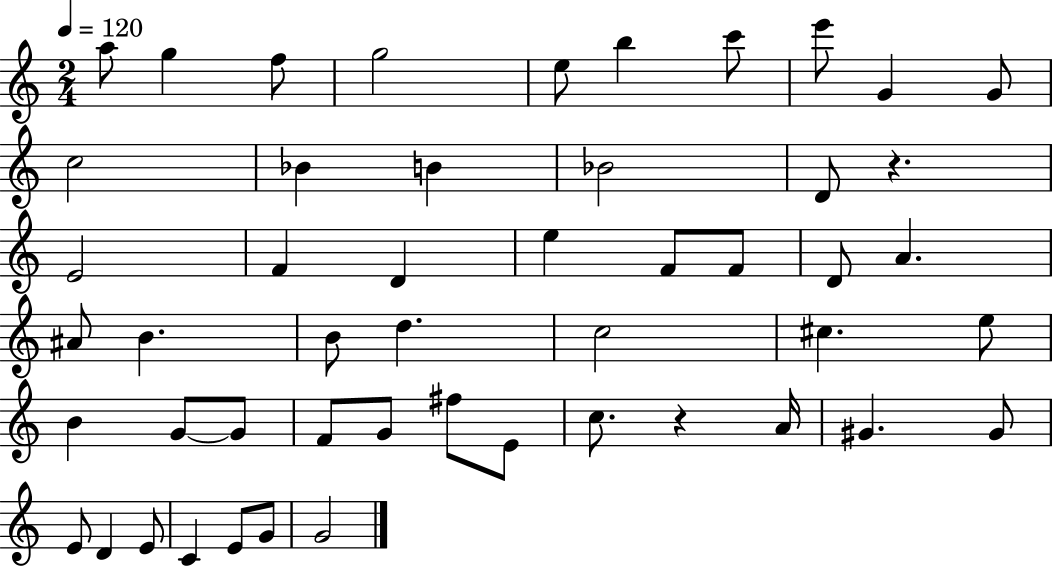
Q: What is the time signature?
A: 2/4